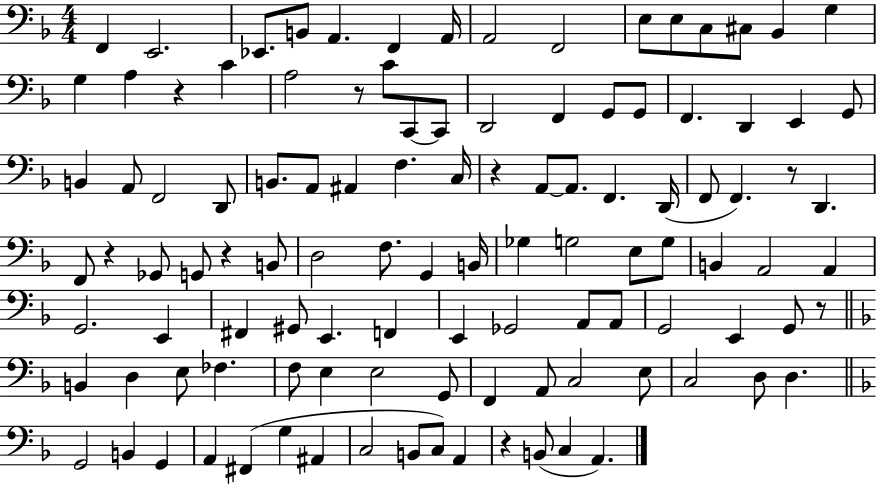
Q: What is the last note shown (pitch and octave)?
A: A2